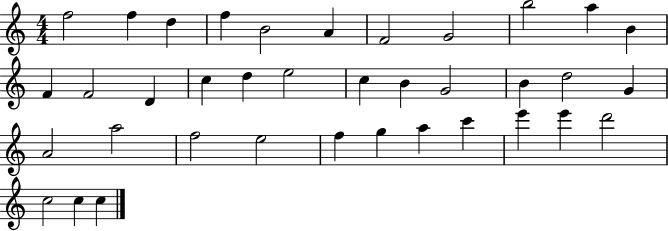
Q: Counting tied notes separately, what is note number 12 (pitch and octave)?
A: F4